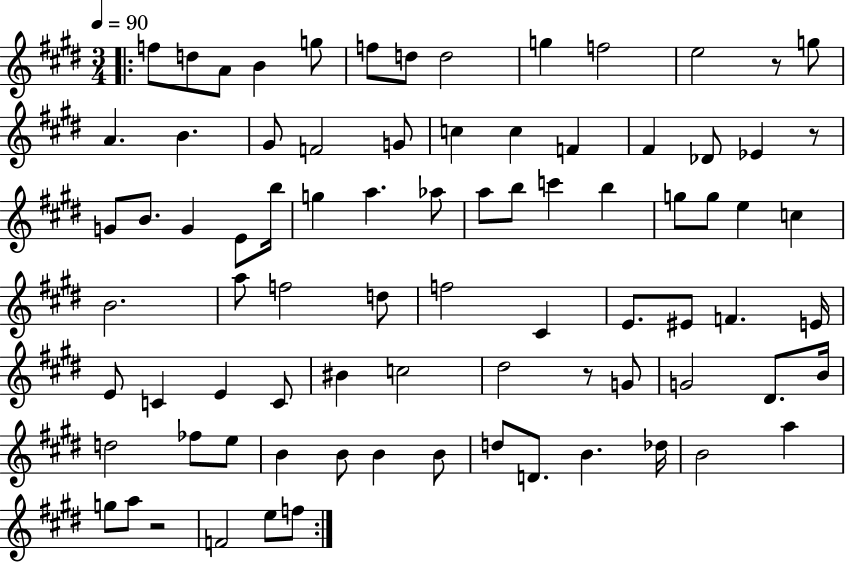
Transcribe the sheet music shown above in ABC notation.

X:1
T:
M:3/4
L:1/8
Q:1/4=90
K:E
|: =f =d A B2 =g | =f =d =d4 | =g2 =f4 | e4 z =g |
A3 B3 | G =F4 =G | =c2 =c2 =F2 | F2 _D _E2 z |
=G B3/2 =G2 E b/2 | =g2 a3 _a | a b =c'2 b2 | =g =g e2 =c2 |
B6 | a =f4 =d | =f4 C2 | E3/2 ^E =F3 =E/2 |
E =C2 E2 =C | ^B2 =c4 | d4 z =G | =G4 D3/2 B/2 |
=d4 _f e | B2 B B2 B | =d =D3/2 B3 _d/2 | B4 a2 |
=g a z4 | =F4 e =f :|